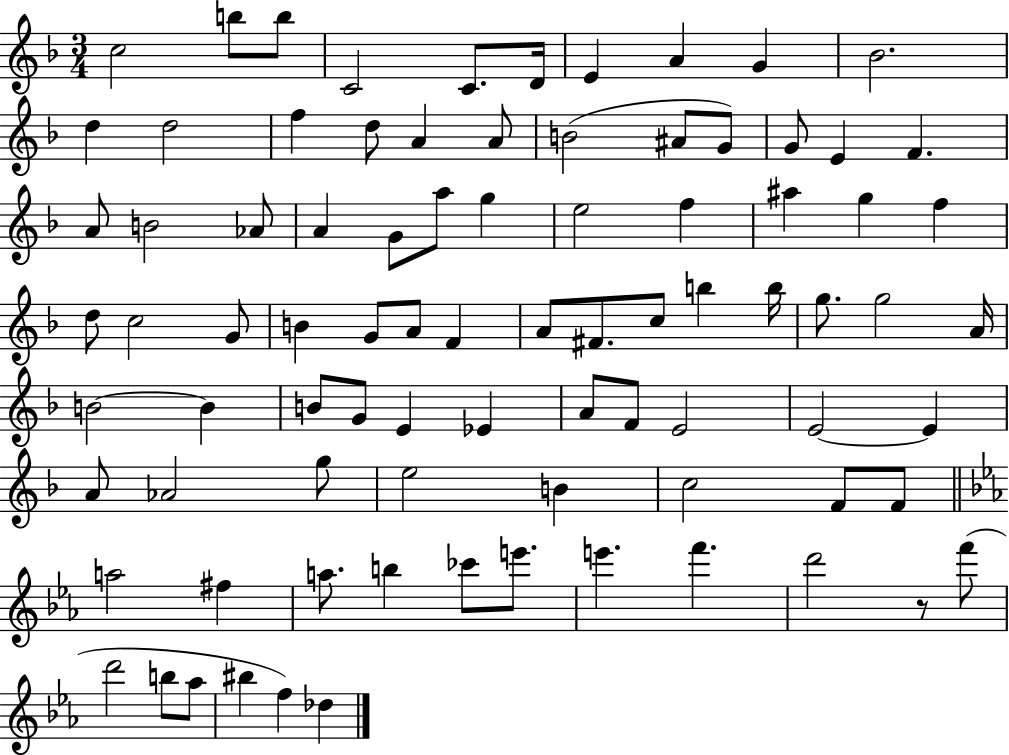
C5/h B5/e B5/e C4/h C4/e. D4/s E4/q A4/q G4/q Bb4/h. D5/q D5/h F5/q D5/e A4/q A4/e B4/h A#4/e G4/e G4/e E4/q F4/q. A4/e B4/h Ab4/e A4/q G4/e A5/e G5/q E5/h F5/q A#5/q G5/q F5/q D5/e C5/h G4/e B4/q G4/e A4/e F4/q A4/e F#4/e. C5/e B5/q B5/s G5/e. G5/h A4/s B4/h B4/q B4/e G4/e E4/q Eb4/q A4/e F4/e E4/h E4/h E4/q A4/e Ab4/h G5/e E5/h B4/q C5/h F4/e F4/e A5/h F#5/q A5/e. B5/q Cb6/e E6/e. E6/q. F6/q. D6/h R/e F6/e D6/h B5/e Ab5/e B#5/q F5/q Db5/q